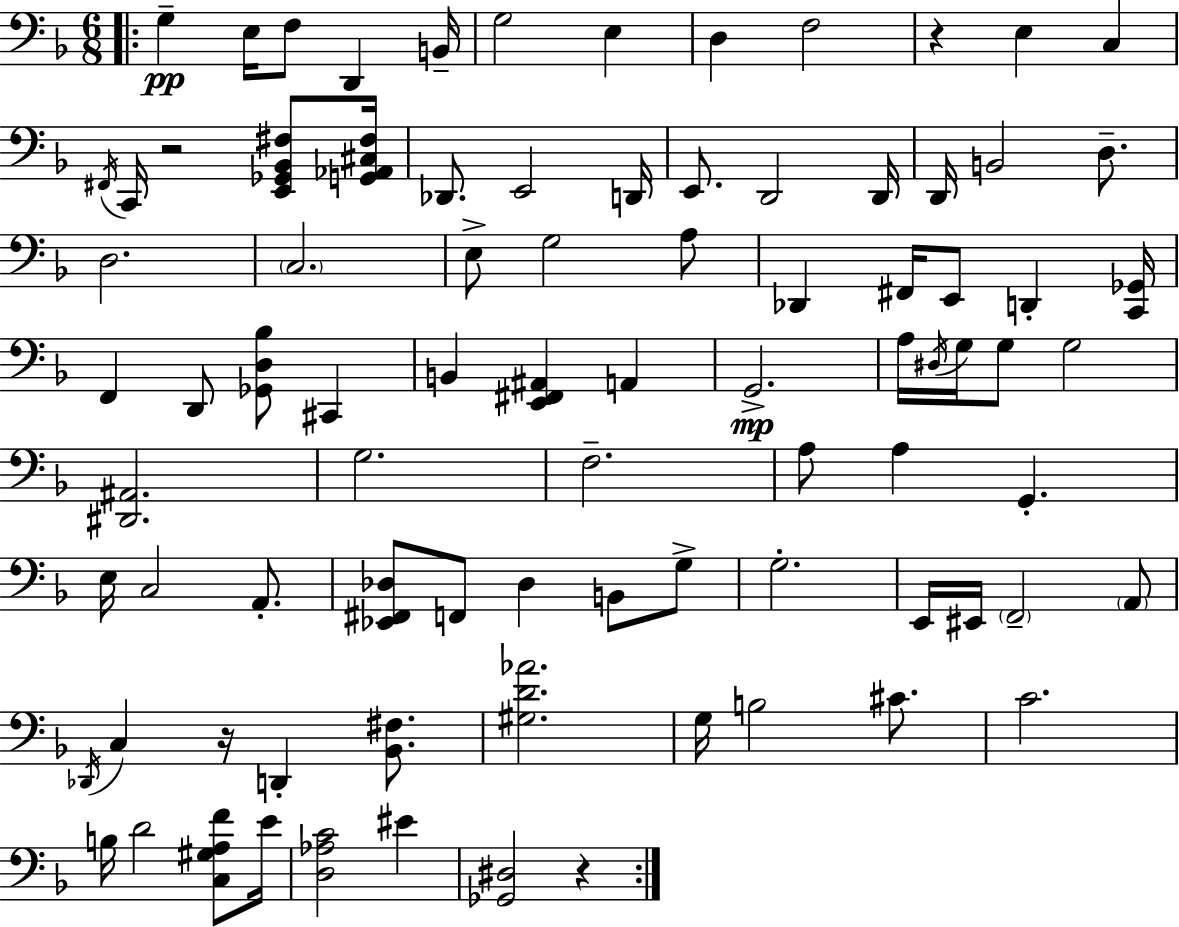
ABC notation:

X:1
T:
M:6/8
L:1/8
K:F clef=bass
|: !pp!!tenuto!G,2 E,/2 F, D,,2 !tenuto!=B,,/2 | G,4 E,2 | D,2 F,4 | z2 E,2 C,2 |
{/^F,,/2} C,,/2 z4 [E,,_G,,B,,^F,] [=G,,_A,,^C,^F,]/2 | _D,,3/2 E,,4 =D,,/2 | E,,3/2 D,,4 D,,/2 | D,,/2 =B,,4 !tenuto!D,3/2 |
D,6 | C,6 | !accent!E, G,4 A, | _D,,2 ^F,,/2 E,, .=D,,2 [C,,_G,,]/2 |
F,,2 D,, [_G,,D,B,] ^C,,2 | =B,,2 [E,,^F,,^A,,]2 =A,,2 | !mp!!accent!G,,6 | A,/2 {/^D,/2} G,/2 G, G,4 |
[^D,,^A,,]6 | G,6 | !tenuto!F,6 | A, A,2 .G,,3 |
E,/2 C,4 .A,,3/2 | [_E,,^F,,_D,] =F,, _D,2 =B,, !accent!G, | .G,6 | E,,/2 ^E,,/2 !tenuto!F,,4 A,, |
{/_D,,/2} C,2 z/2 .=D,,2 [B,,^F,]3/2 | [^G,D_A]6 | G,/2 =B,4 ^C3/2 | C6 |
=B,/2 D4 [C,^G,A,F] E/2 | [D,_A,C]4 ^E2 | [_G,,^D,]4 z2 :|